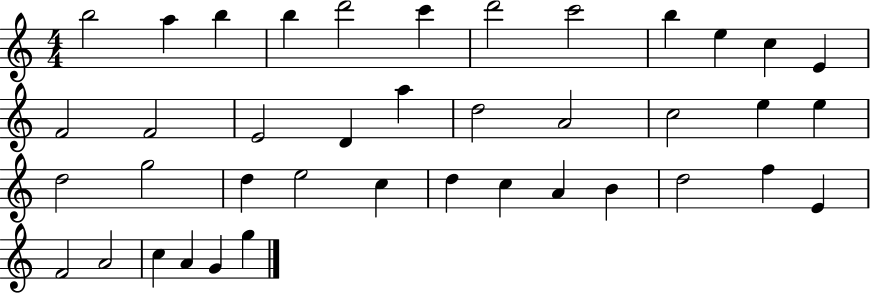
B5/h A5/q B5/q B5/q D6/h C6/q D6/h C6/h B5/q E5/q C5/q E4/q F4/h F4/h E4/h D4/q A5/q D5/h A4/h C5/h E5/q E5/q D5/h G5/h D5/q E5/h C5/q D5/q C5/q A4/q B4/q D5/h F5/q E4/q F4/h A4/h C5/q A4/q G4/q G5/q